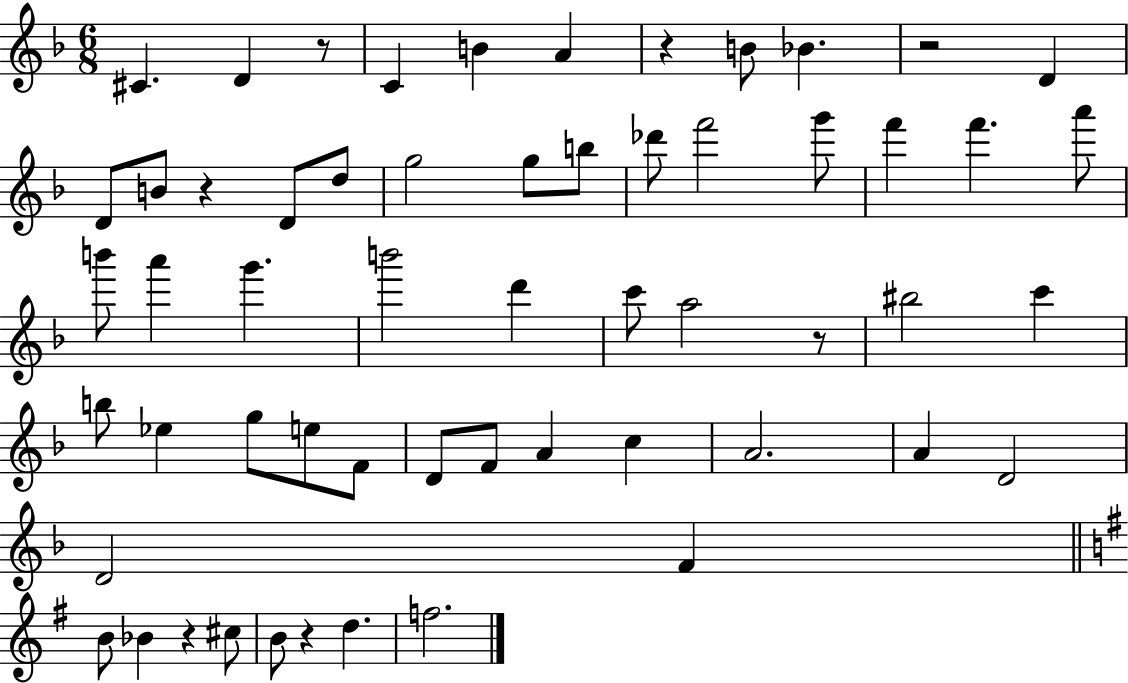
X:1
T:
M:6/8
L:1/8
K:F
^C3 D2 z | C2 =B2 A2 | z2 =B _B3 | z4 D2 |
D =B z2 D d | g4 g =b | _d' f'4 g' | f'2 f'3 a' |
=b' a'2 g'3 | =b'4 d'2 | c' a4 z | ^b4 c'2 |
=b _e2 g =e F | D F A2 c2 | A6 | A2 D4 |
D4 F2 ||
K:G
B _B2 z2 ^c | B z2 d3 | =f6 |]